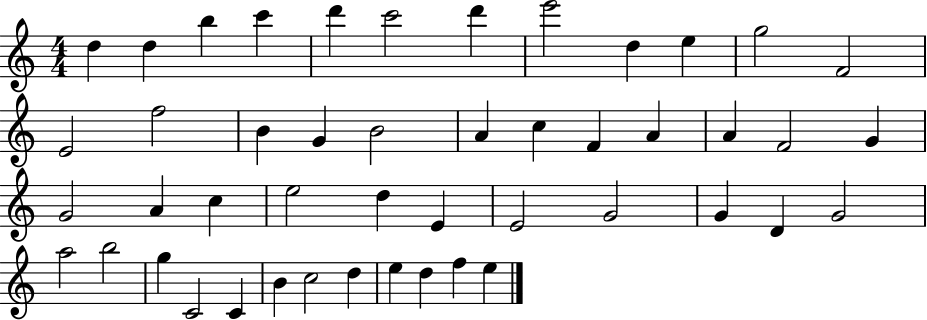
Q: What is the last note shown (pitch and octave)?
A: E5